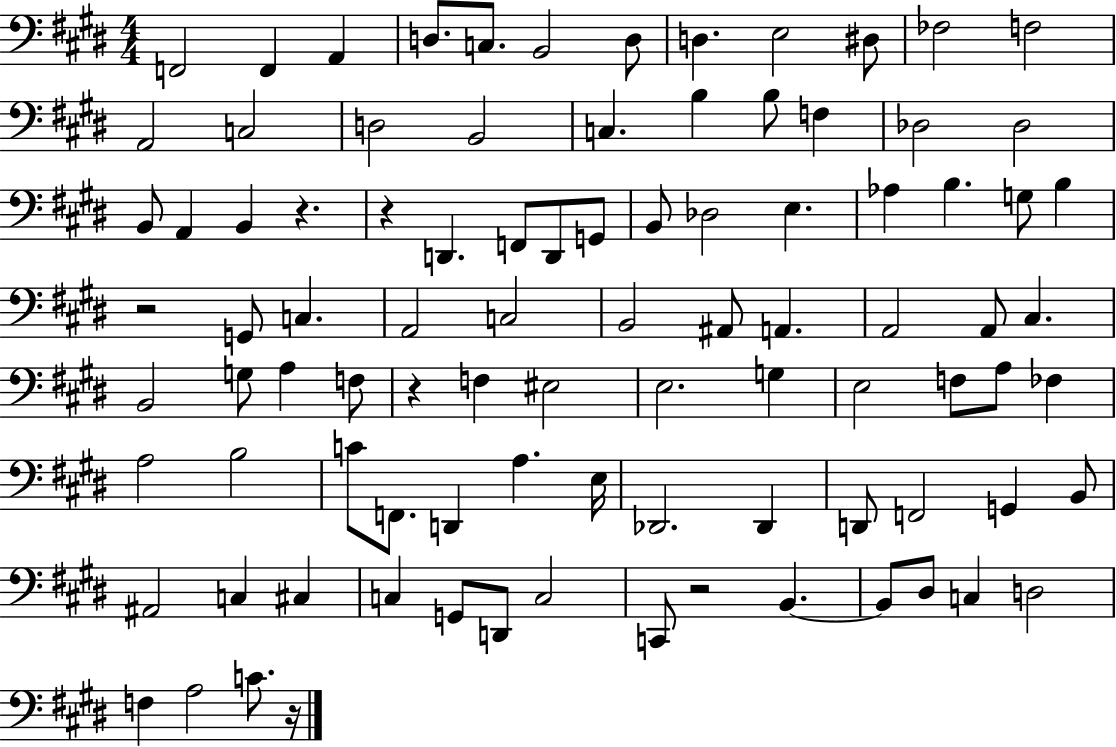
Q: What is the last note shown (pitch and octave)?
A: C4